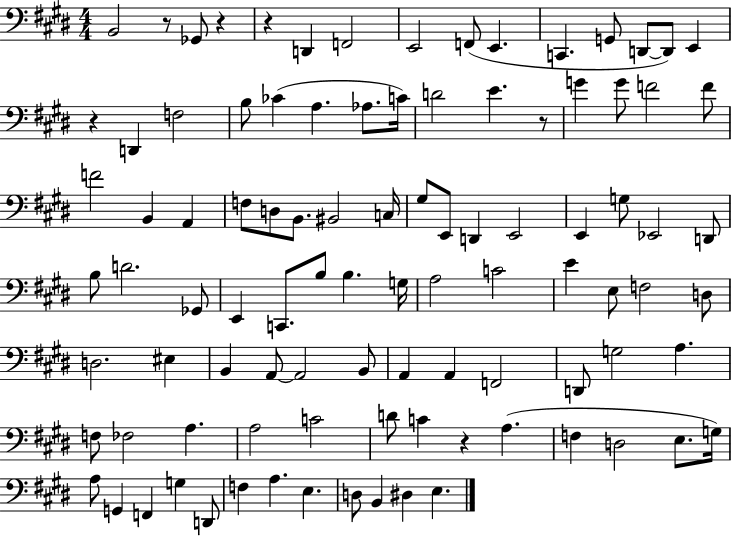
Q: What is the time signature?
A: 4/4